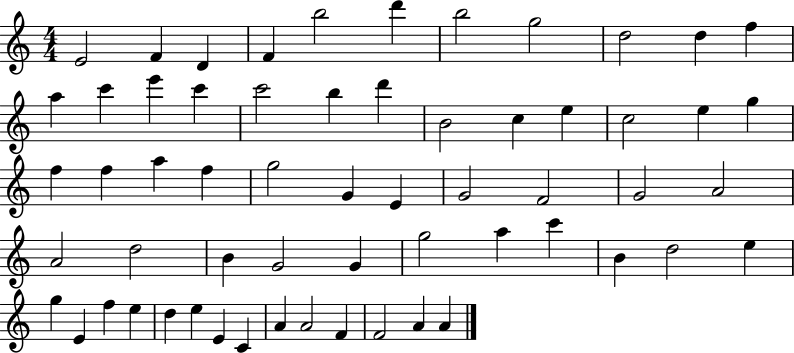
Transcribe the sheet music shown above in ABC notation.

X:1
T:
M:4/4
L:1/8
K:C
E4 F2 D2 | F2 b4 d'2 | b4 g4 | d4 d2 f2 |
a2 c'2 e'2 c'2 | c'4 b2 d'2 | B4 c2 e2 | c4 e2 g2 |
f2 f2 a2 f2 | g4 G2 E2 | G4 F4 | G4 A4 |
A4 d4 | B2 G4 G2 | g4 a2 c'2 | B2 d4 e2 |
g2 E2 f2 e2 | d2 e2 E2 C2 | A2 A4 F2 | F4 A2 A2 |]